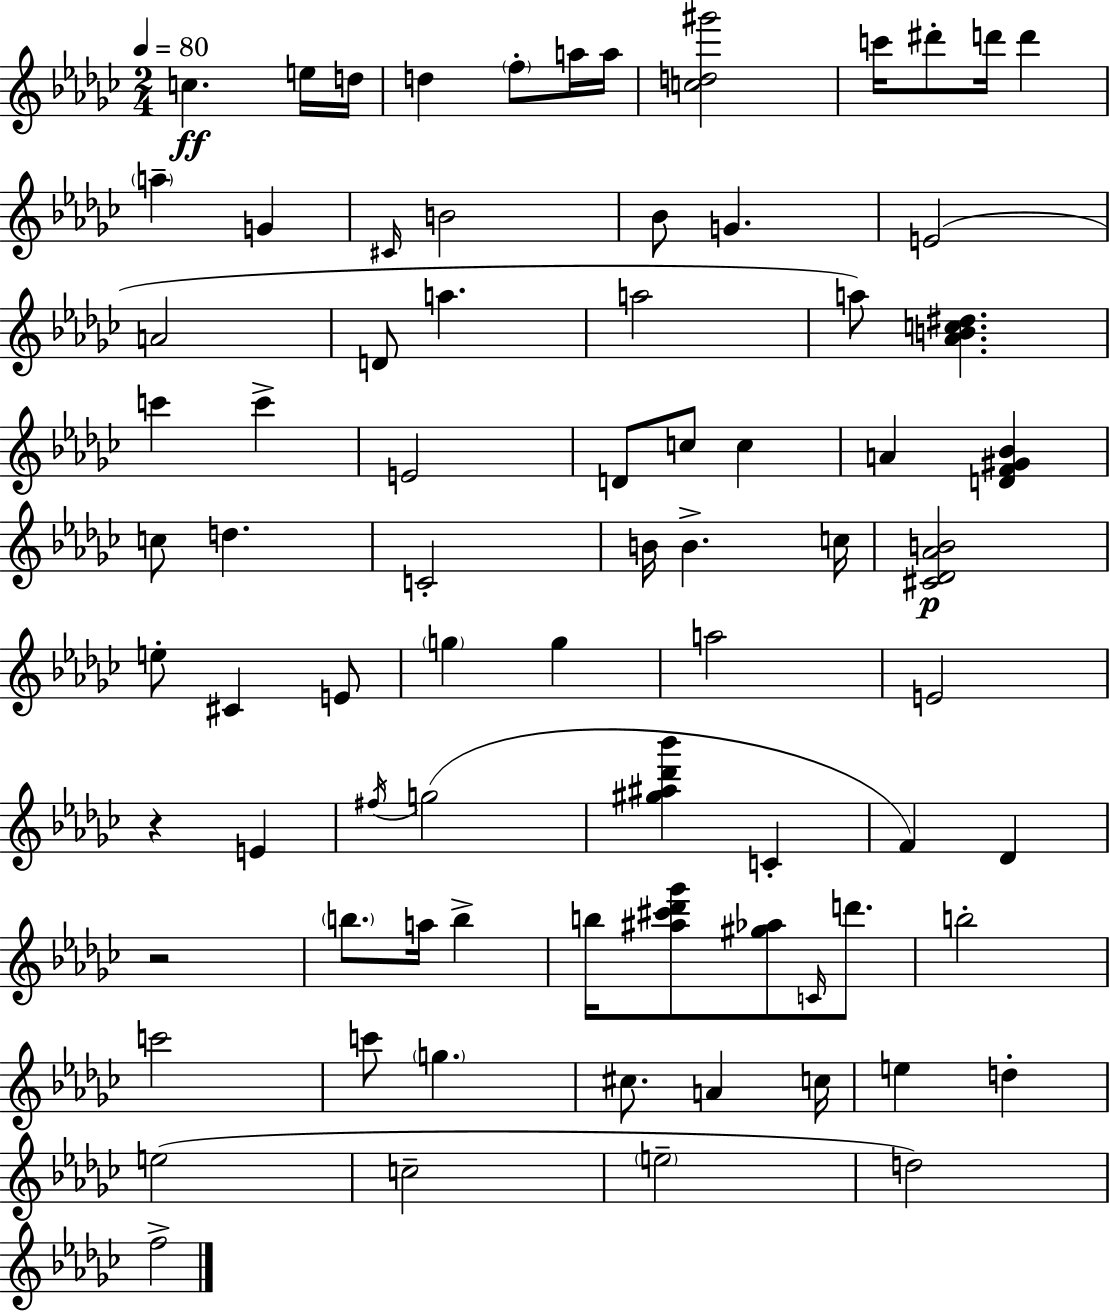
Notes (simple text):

C5/q. E5/s D5/s D5/q F5/e A5/s A5/s [C5,D5,G#6]/h C6/s D#6/e D6/s D6/q A5/q G4/q {C#4/s} B4/h Bb4/e G4/q. E4/h A4/h D4/e A5/q. A5/h A5/e [Ab4,B4,C5,D#5]/q. C6/q C6/q E4/h D4/e C5/e C5/q A4/q [D4,F4,G#4,Bb4]/q C5/e D5/q. C4/h B4/s B4/q. C5/s [C#4,Db4,Ab4,B4]/h E5/e C#4/q E4/e G5/q G5/q A5/h E4/h R/q E4/q {F#5/s} G5/h [G#5,A#5,Db6,Bb6]/q C4/q F4/q Db4/q R/h B5/e. A5/s B5/q B5/s [A#5,C#6,Db6,Gb6]/e [G#5,Ab5]/e {C4/s} D6/e. B5/h C6/h C6/e G5/q. C#5/e. A4/q C5/s E5/q D5/q E5/h C5/h E5/h D5/h F5/h